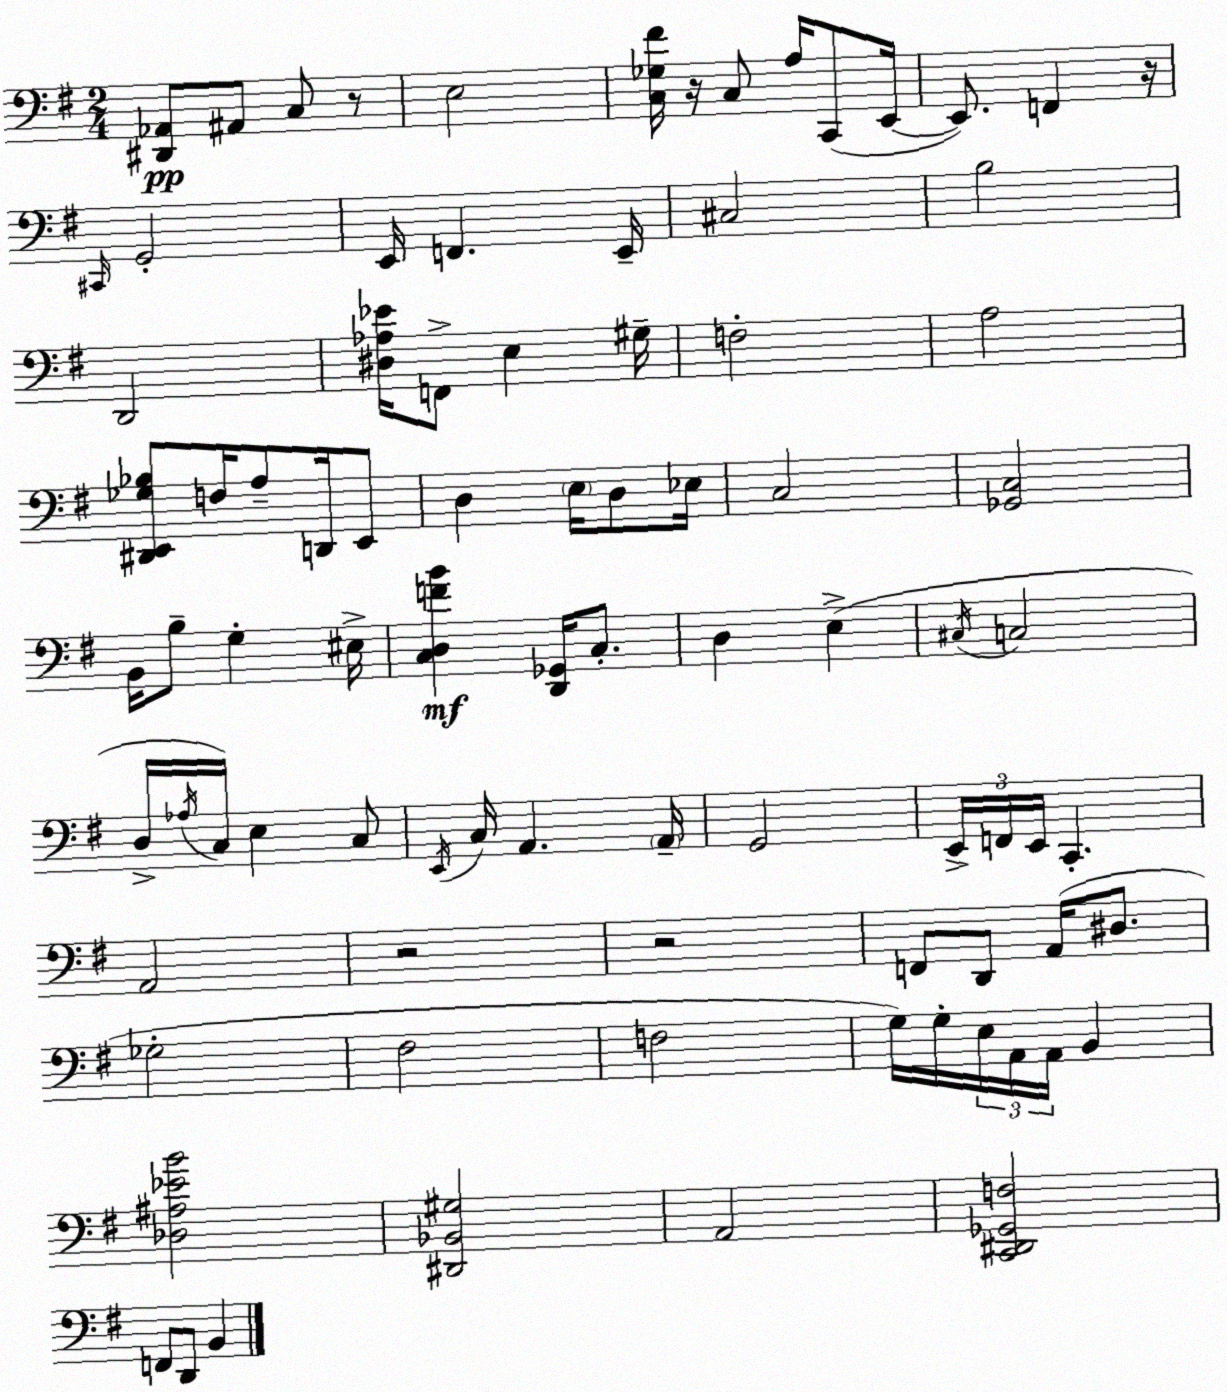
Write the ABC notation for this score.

X:1
T:
M:2/4
L:1/8
K:G clef=bass
!pp![^D,,_A,,] ^A,, C, z | E,4 | [C,_G,F]/2 z/2 C, A,/2 (C,, E,,/2- | E,,3/2) =F,,2 z/2 |
{^C,,/2} .G,,4 | E,,/2 =F,,3 !tenuto!E,,/2 | ^C,4 | B,4 |
D,,4 | [^D,_A,_E]/2 !accent!=F,, =E,2 !tenuto!^G,/2 | .=F,4 | A,4 |
[^D,,E,,_G,_B,] =F,/2 !tenuto!A, =D,,/2 E,, | D,2 E,/2 D, _E,/2 | C,4 | [_G,,C,]4 |
B,,/2 !tenuto!B, .G,2 !accent!^E,/2 | !mf![C,D,=FB]2 [D,,_G,,]/2 .C,3/2 | D,2 (!accent!E,2 | {/^C,/2} =C,4 |
!accent!D,/2 {/_A,/2} C,/2) E,2 C, | {/E,,/2} C,/2 A,,3 !tenuto!A,,/2 | G,,4 | (3!accent!E,,/2 =F,,/2 E,,/2 .C,,3 |
A,,4 | z4 | z4 | =F,, D,, (A,,/2 ^D,3/2 |
._G,4 | F,4 | =F,4 | G,/2) .G,/2 (3E,/2 A,,/2 A,,/2 B,,2 |
[_D,^A,_EB]4 | [^D,,_B,,^G,]4 | A,,4 | [C,,^D,,_G,,=F,]4 |
=F,, D,, B,,2 |]